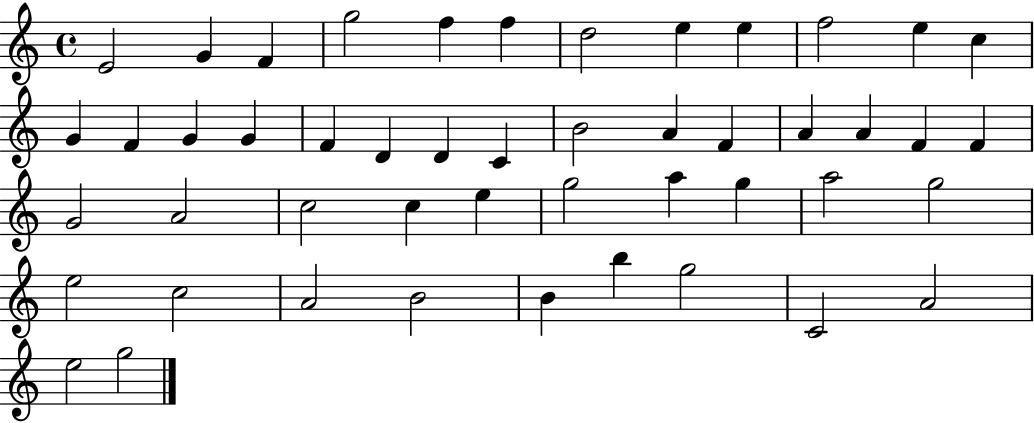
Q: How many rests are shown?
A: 0